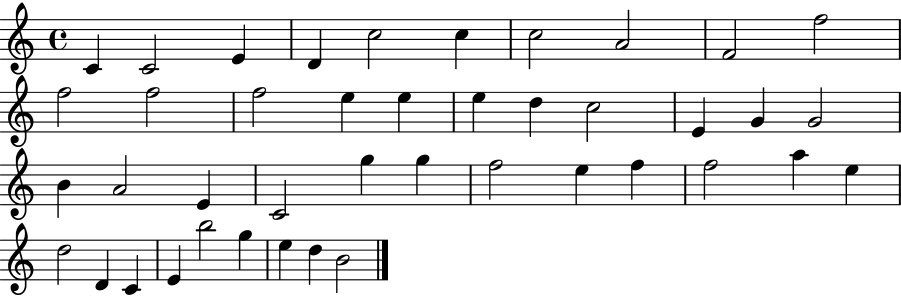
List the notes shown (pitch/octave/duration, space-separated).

C4/q C4/h E4/q D4/q C5/h C5/q C5/h A4/h F4/h F5/h F5/h F5/h F5/h E5/q E5/q E5/q D5/q C5/h E4/q G4/q G4/h B4/q A4/h E4/q C4/h G5/q G5/q F5/h E5/q F5/q F5/h A5/q E5/q D5/h D4/q C4/q E4/q B5/h G5/q E5/q D5/q B4/h